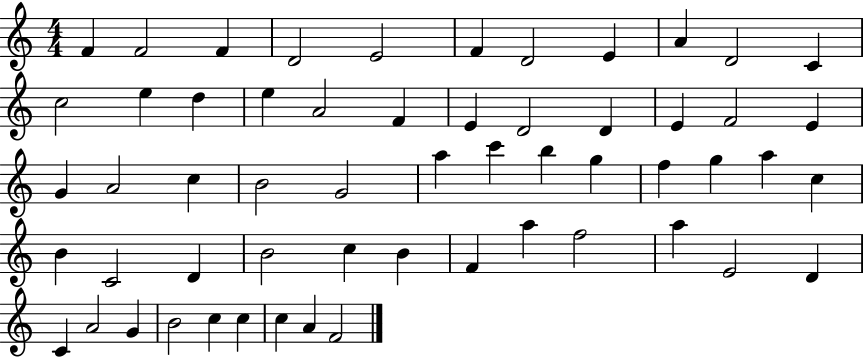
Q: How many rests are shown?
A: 0